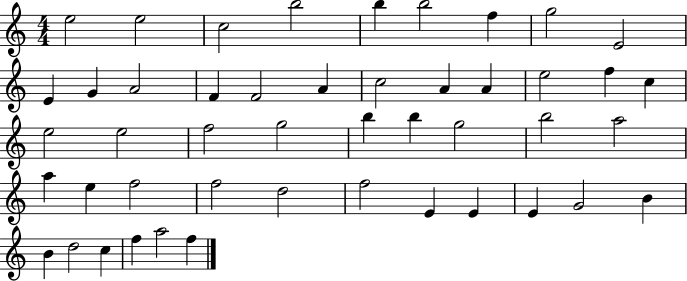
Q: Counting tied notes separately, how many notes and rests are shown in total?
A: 47